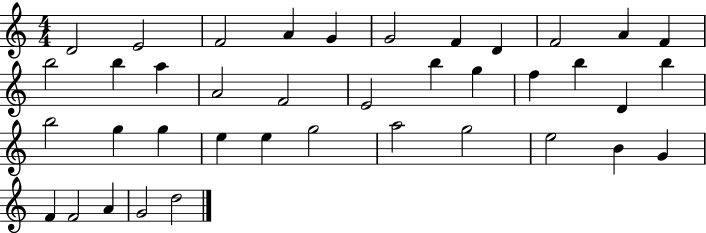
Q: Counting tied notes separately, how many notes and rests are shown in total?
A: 39